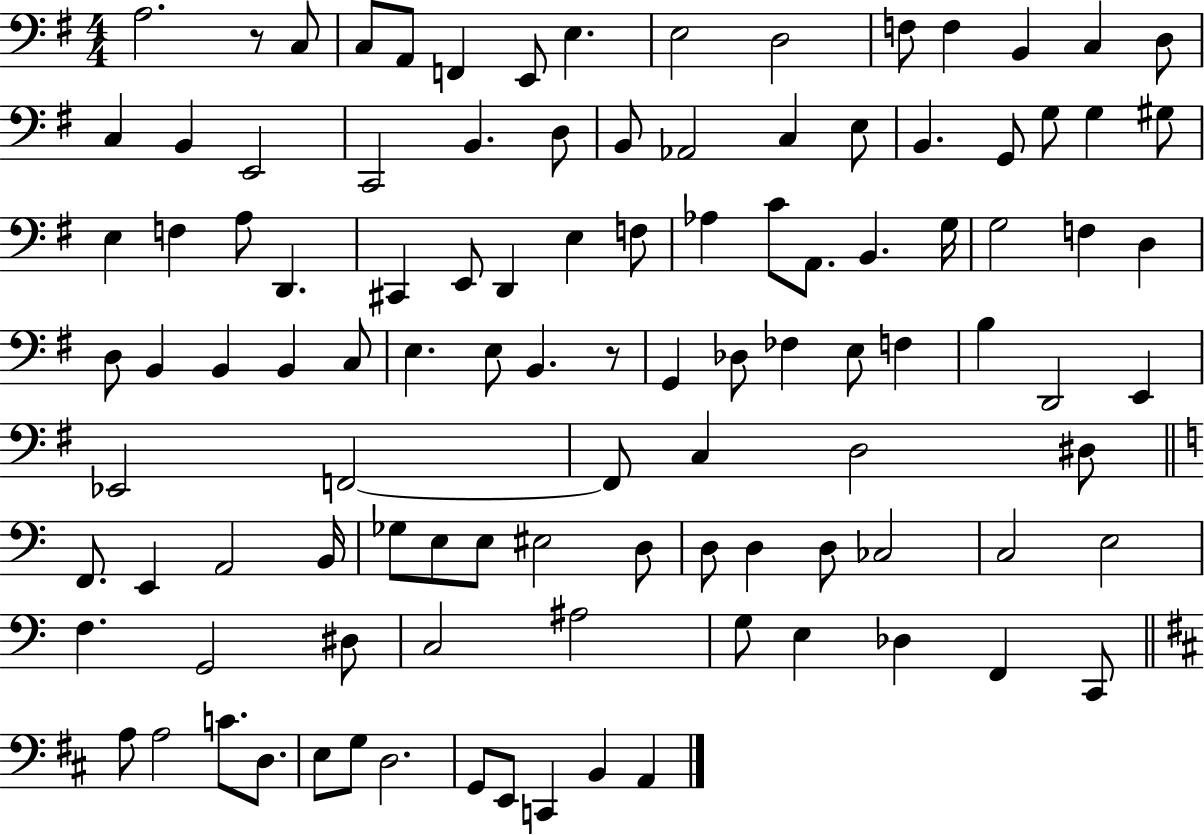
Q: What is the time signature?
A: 4/4